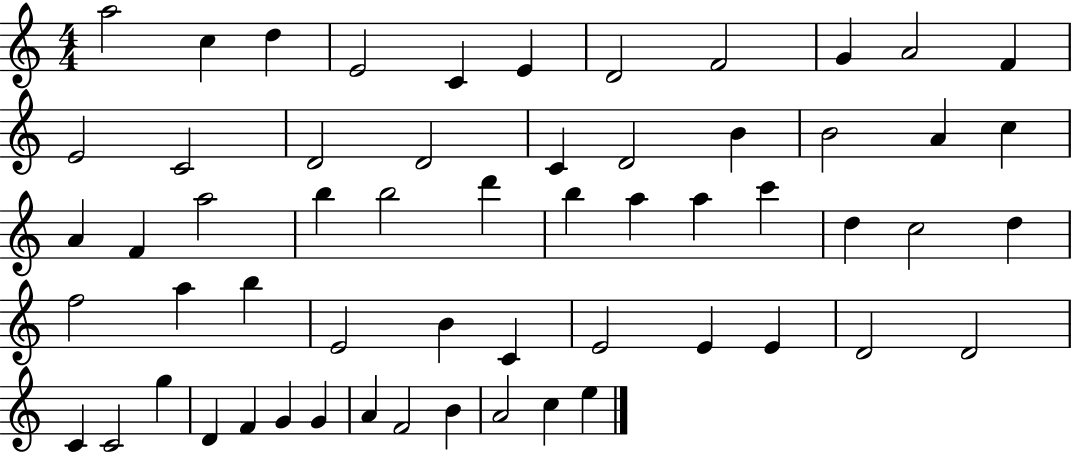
{
  \clef treble
  \numericTimeSignature
  \time 4/4
  \key c \major
  a''2 c''4 d''4 | e'2 c'4 e'4 | d'2 f'2 | g'4 a'2 f'4 | \break e'2 c'2 | d'2 d'2 | c'4 d'2 b'4 | b'2 a'4 c''4 | \break a'4 f'4 a''2 | b''4 b''2 d'''4 | b''4 a''4 a''4 c'''4 | d''4 c''2 d''4 | \break f''2 a''4 b''4 | e'2 b'4 c'4 | e'2 e'4 e'4 | d'2 d'2 | \break c'4 c'2 g''4 | d'4 f'4 g'4 g'4 | a'4 f'2 b'4 | a'2 c''4 e''4 | \break \bar "|."
}